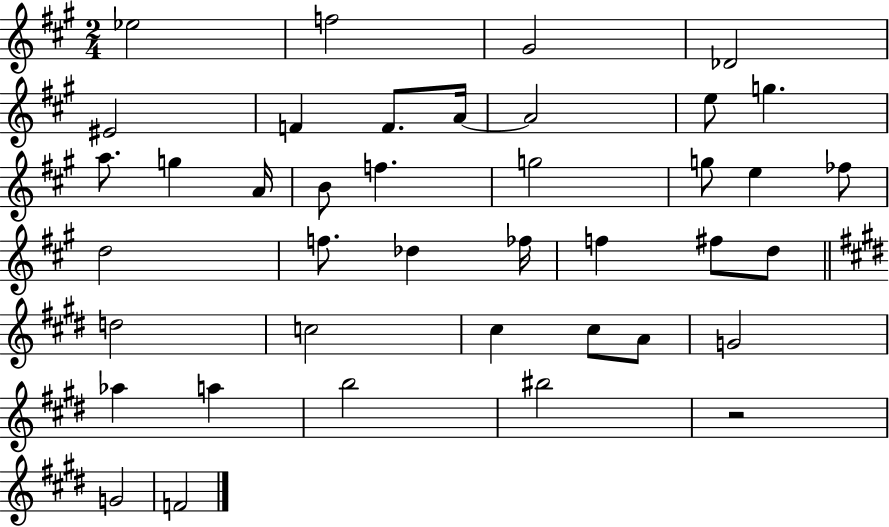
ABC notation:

X:1
T:
M:2/4
L:1/8
K:A
_e4 | =f4 | G4 | _D4 |
^E4 | =F2 =F3/2 A/2- | A4 | e =g3 |
a3/2 =g2 A/2 | B =f3 | =g4 | =g e2 _f |
d4 | =f3/2 _d2 _f/2 | =f2 ^f d ||
K:E
=d4 | =c4 | c2 c A | =G4 |
_a2 =a2 | b4 | ^b4 | z4 |
=G4 | =F4 |]